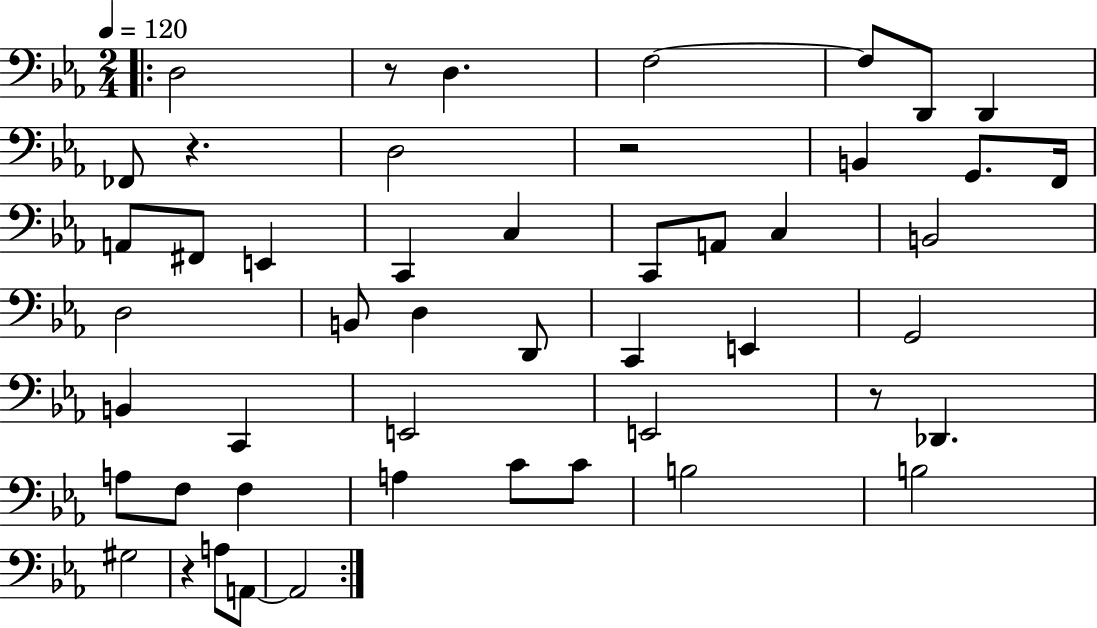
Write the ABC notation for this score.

X:1
T:
M:2/4
L:1/8
Q:1/4=120
K:Eb clef=bass
|: D,4 | z D,3 | F,4- | F, D,, D,,2 |
_F,, z3 | D,4 | z4 | =B,,2 G,,3/2 F,,/2 |
=A,, ^F,, =E,,2 | C,,2 C,2 | C,, =A,, C,2 | =B,,4 |
D,4 | =B,, D,2 D,, | C,,2 =E,,2 | G,,4 |
=B,,2 C,,2 | =E,,4 | =E,,4 | z _D,,3 |
=A, F, F,2 | =A,2 C C | =B,4 | =B,4 |
^G,4 | z2 =A, =A,,- | =A,,4 :|